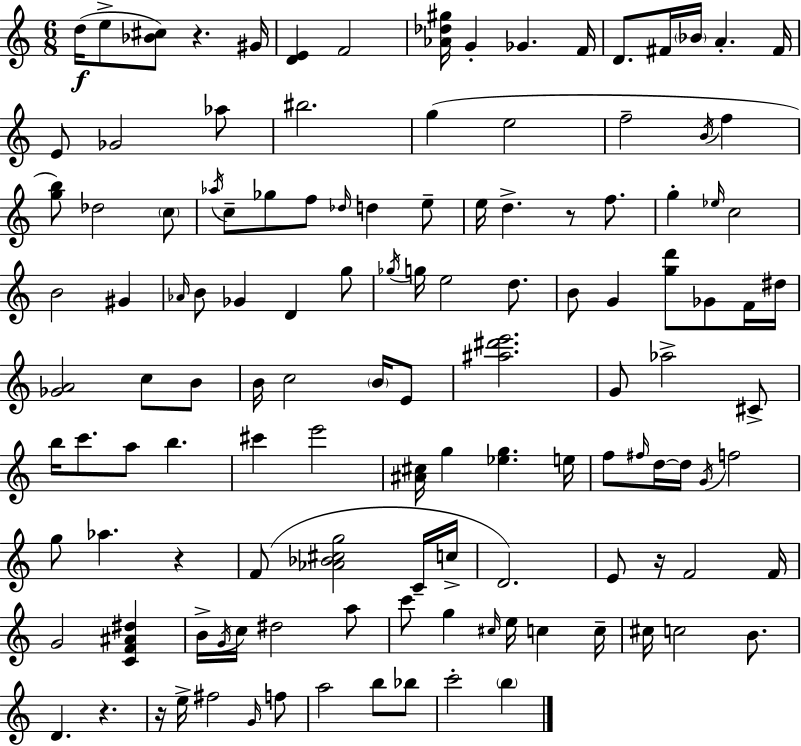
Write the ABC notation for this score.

X:1
T:
M:6/8
L:1/8
K:C
(!f!d/2 !accent!e [_B^c]) z3 ^G/2 | [DE]2 F4 | [_A_d^g]/2 .=G2 _G3 F/2 | D3/2 ^F/2 _B/2 .A3 ^F/2 |
E _G4 _a | ^b6 | (g2 e4 | !tenuto!f4 {/B/2} f2 |
[gb]) _d4 c | {/_a/2} !tenuto!c _g f {_d/2} =d2 !tenuto!e | e/2 !accent!d3 z f3/2 | .g2 {_e/2} c4 |
B4 ^G2 | {_A/2} B _G2 D2 =g | {/_g/2} =g/2 e4 d3/2 | B G2 [gd'] _G F/2 ^d/2 |
[_GA]4 c B | B/2 c4 B/2 E | [^a^d'e']6 | G !accent!_a4 !accent!^C |
b/2 c'3/2 a b3 | ^c'2 e'4 | [^A^c]/2 g2 [_eg]3 =e/2 | f {^f/2} d/2- d/2 {/G/2} =f4 |
g _a3 z2 | (F [_A_B^cg]4 !tenuto!=C/2 !accent!=c/2 | D6) | E z/2 F4 F/2 |
G4 [CF^A^d]2 | !accent!B/2 {/G/2} c/2 ^d4 a | c' g2 {^c/2} e/2 =c2 !tenuto!=c/2 | ^c/2 =c4 B3/2 |
D3 z3 | z/2 !accent!e/2 ^f4 {G/2} =f | a4 b _b | .c'4 b2 |]